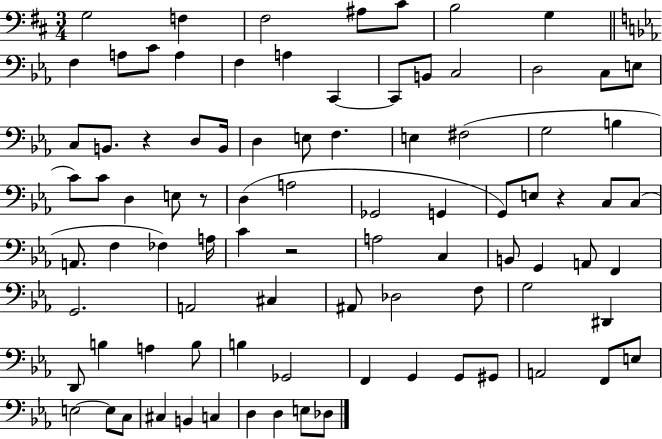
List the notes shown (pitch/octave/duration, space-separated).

G3/h F3/q F#3/h A#3/e C#4/e B3/h G3/q F3/q A3/e C4/e A3/q F3/q A3/q C2/q C2/e B2/e C3/h D3/h C3/e E3/e C3/e B2/e. R/q D3/e B2/s D3/q E3/e F3/q. E3/q F#3/h G3/h B3/q C4/e C4/e D3/q E3/e R/e D3/q A3/h Gb2/h G2/q G2/e E3/e R/q C3/e C3/e A2/e. F3/q Fb3/q A3/s C4/q R/h A3/h C3/q B2/e G2/q A2/e F2/q G2/h. A2/h C#3/q A#2/e Db3/h F3/e G3/h D#2/q D2/e B3/q A3/q B3/e B3/q Gb2/h F2/q G2/q G2/e G#2/e A2/h F2/e E3/e E3/h E3/e C3/e C#3/q B2/q C3/q D3/q D3/q E3/e Db3/e